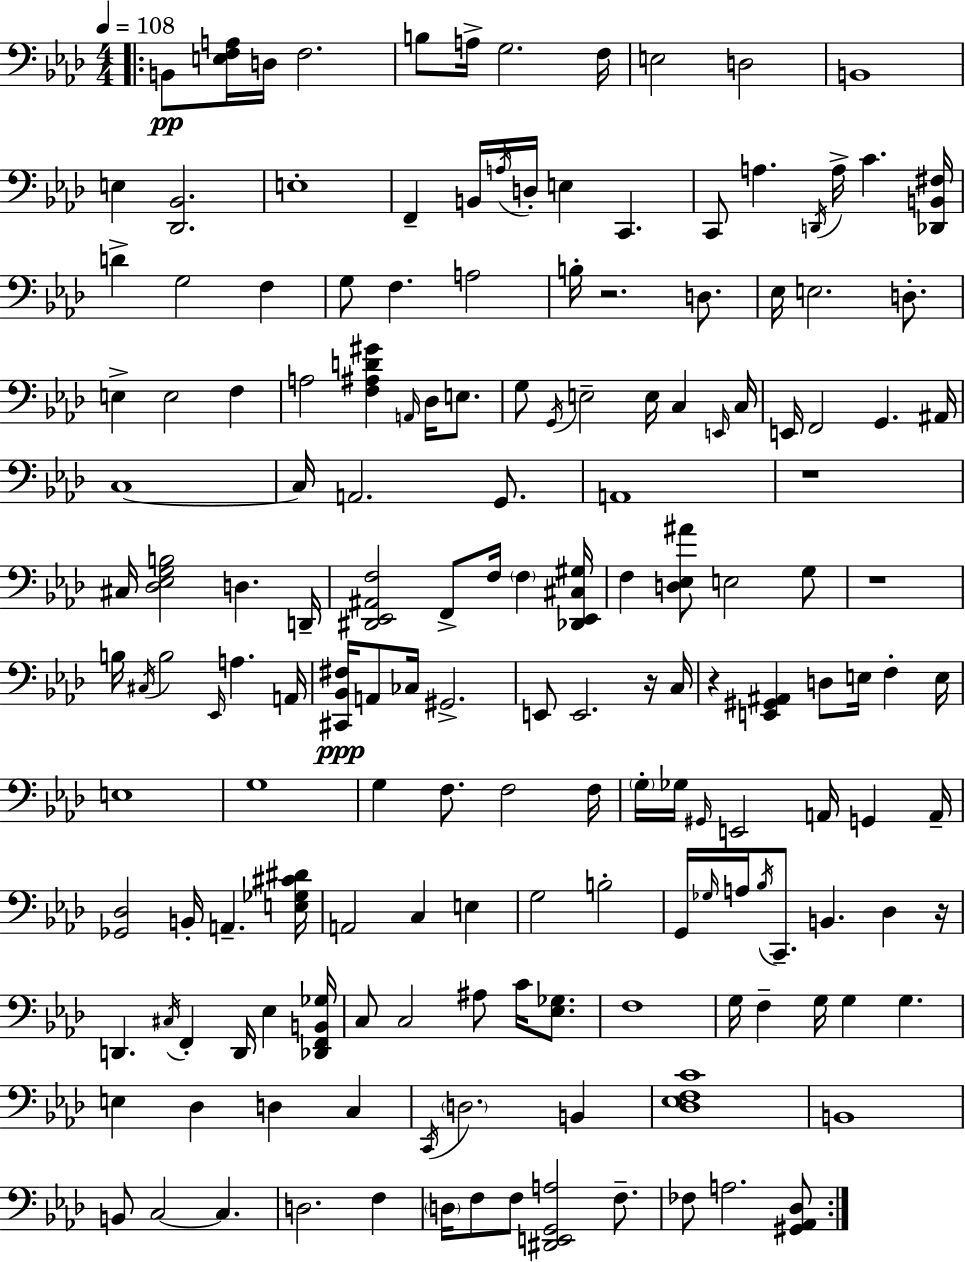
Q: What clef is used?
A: bass